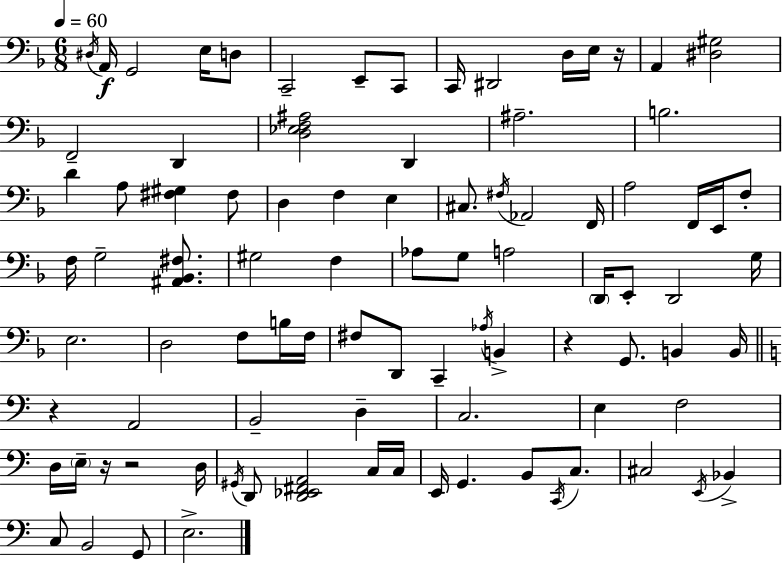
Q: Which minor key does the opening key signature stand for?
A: D minor